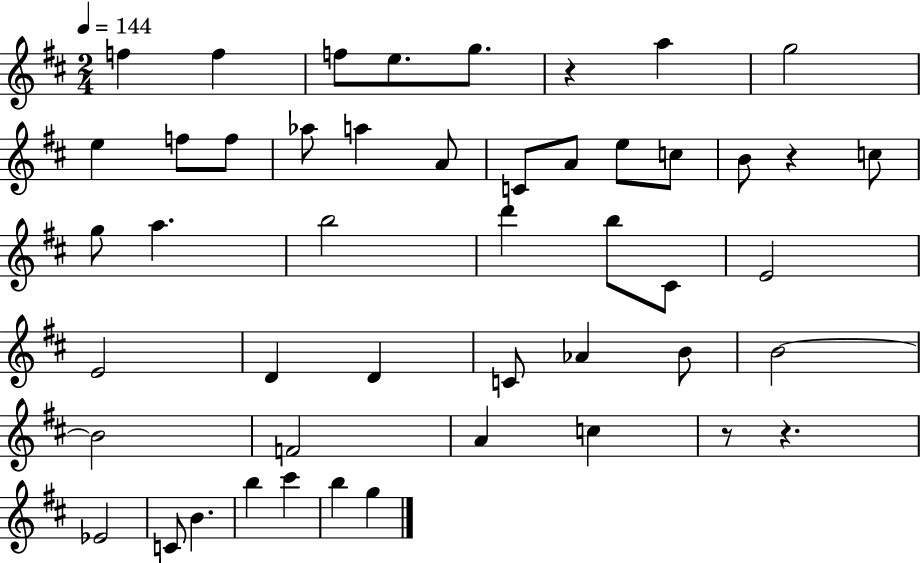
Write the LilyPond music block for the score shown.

{
  \clef treble
  \numericTimeSignature
  \time 2/4
  \key d \major
  \tempo 4 = 144
  f''4 f''4 | f''8 e''8. g''8. | r4 a''4 | g''2 | \break e''4 f''8 f''8 | aes''8 a''4 a'8 | c'8 a'8 e''8 c''8 | b'8 r4 c''8 | \break g''8 a''4. | b''2 | d'''4 b''8 cis'8 | e'2 | \break e'2 | d'4 d'4 | c'8 aes'4 b'8 | b'2~ | \break b'2 | f'2 | a'4 c''4 | r8 r4. | \break ees'2 | c'8 b'4. | b''4 cis'''4 | b''4 g''4 | \break \bar "|."
}